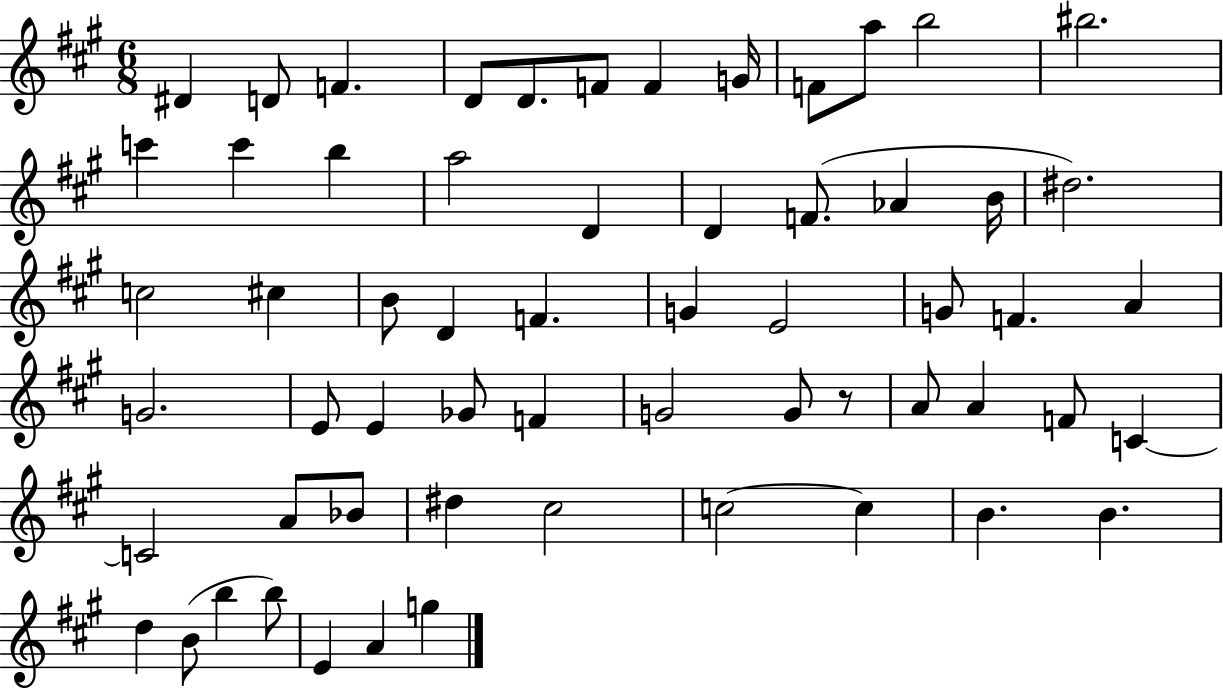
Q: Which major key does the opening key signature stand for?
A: A major